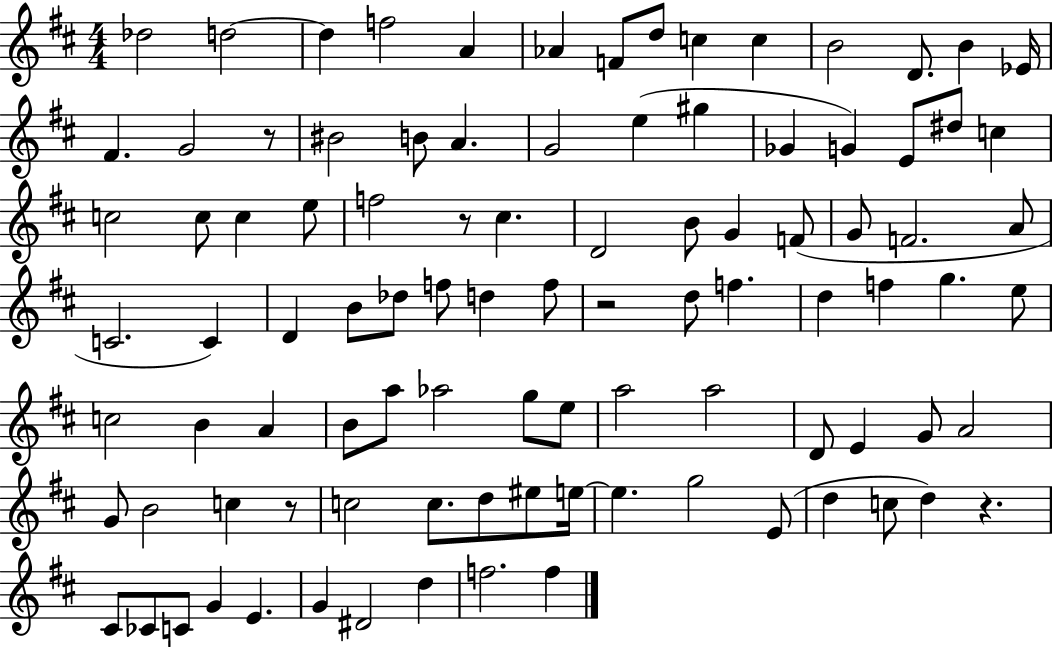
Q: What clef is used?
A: treble